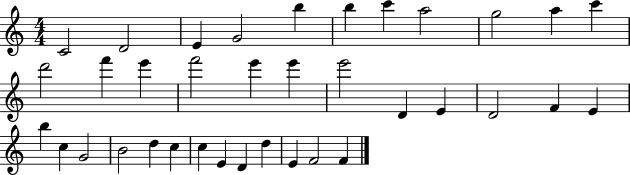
{
  \clef treble
  \numericTimeSignature
  \time 4/4
  \key c \major
  c'2 d'2 | e'4 g'2 b''4 | b''4 c'''4 a''2 | g''2 a''4 c'''4 | \break d'''2 f'''4 e'''4 | f'''2 e'''4 e'''4 | e'''2 d'4 e'4 | d'2 f'4 e'4 | \break b''4 c''4 g'2 | b'2 d''4 c''4 | c''4 e'4 d'4 d''4 | e'4 f'2 f'4 | \break \bar "|."
}